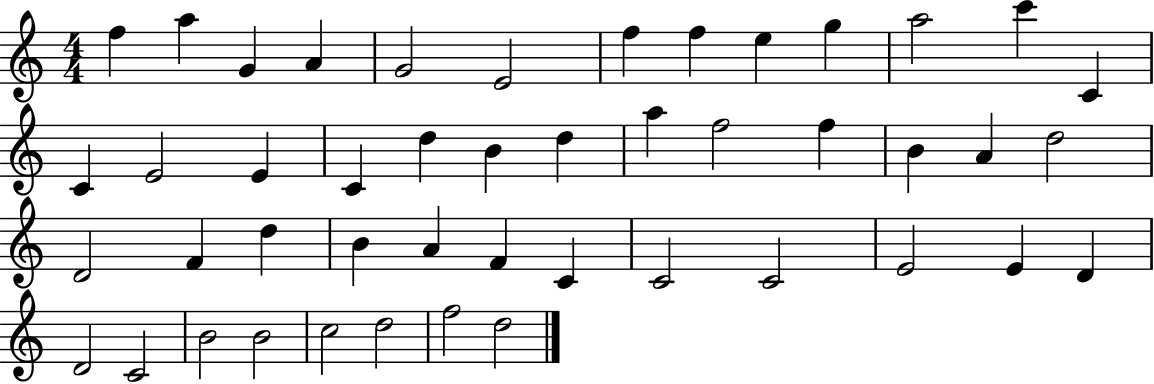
{
  \clef treble
  \numericTimeSignature
  \time 4/4
  \key c \major
  f''4 a''4 g'4 a'4 | g'2 e'2 | f''4 f''4 e''4 g''4 | a''2 c'''4 c'4 | \break c'4 e'2 e'4 | c'4 d''4 b'4 d''4 | a''4 f''2 f''4 | b'4 a'4 d''2 | \break d'2 f'4 d''4 | b'4 a'4 f'4 c'4 | c'2 c'2 | e'2 e'4 d'4 | \break d'2 c'2 | b'2 b'2 | c''2 d''2 | f''2 d''2 | \break \bar "|."
}